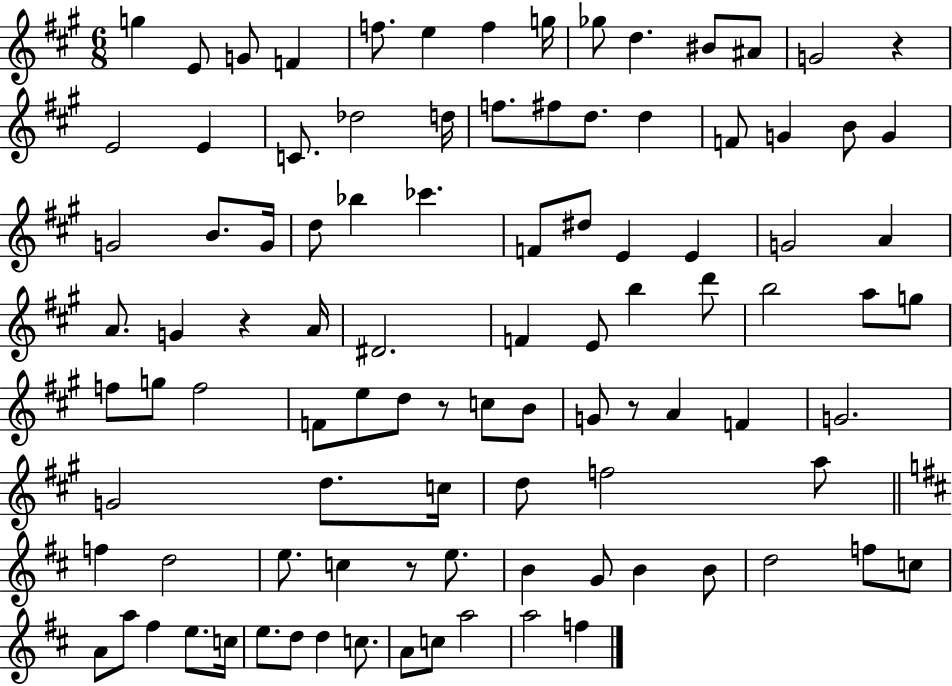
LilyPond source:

{
  \clef treble
  \numericTimeSignature
  \time 6/8
  \key a \major
  g''4 e'8 g'8 f'4 | f''8. e''4 f''4 g''16 | ges''8 d''4. bis'8 ais'8 | g'2 r4 | \break e'2 e'4 | c'8. des''2 d''16 | f''8. fis''8 d''8. d''4 | f'8 g'4 b'8 g'4 | \break g'2 b'8. g'16 | d''8 bes''4 ces'''4. | f'8 dis''8 e'4 e'4 | g'2 a'4 | \break a'8. g'4 r4 a'16 | dis'2. | f'4 e'8 b''4 d'''8 | b''2 a''8 g''8 | \break f''8 g''8 f''2 | f'8 e''8 d''8 r8 c''8 b'8 | g'8 r8 a'4 f'4 | g'2. | \break g'2 d''8. c''16 | d''8 f''2 a''8 | \bar "||" \break \key d \major f''4 d''2 | e''8. c''4 r8 e''8. | b'4 g'8 b'4 b'8 | d''2 f''8 c''8 | \break a'8 a''8 fis''4 e''8. c''16 | e''8. d''8 d''4 c''8. | a'8 c''8 a''2 | a''2 f''4 | \break \bar "|."
}